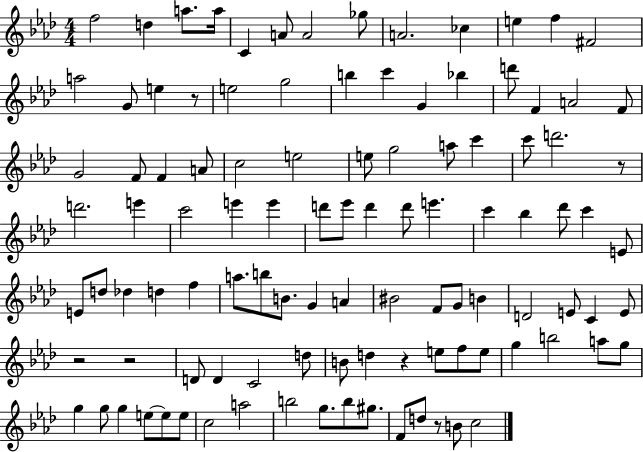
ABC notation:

X:1
T:
M:4/4
L:1/8
K:Ab
f4 =d2 =a3/2 =a/2 | C2 =A =A4 _g | =A6 _c2 | =e2 f2 ^F4 |
=a4 G =e2 z | =e4 g4 | =b2 c'2 G2 _b2 | =d' F2 =A4 F |
G4 F F2 =A | c4 =e4 | =e g4 =a c'2 | c' =d'6 z |
=d'6 =e'2 | c'4 =e'2 =e'2 | =d' e' =d'2 =d' =e'3 | c'2 b2 d' c'2 =E |
=E =d _d2 =d2 f2 | =a3/2 =b =B3/2 G2 =A2 | ^B4 F G =B2 | =D4 =E C2 =E |
z4 z4 | =D =D2 C4 =d | =B =d2 z2 =e f =e | g2 =b4 =a g |
g2 g g2 =e- =e =e | c4 =a4 | =b4 g3/2 =b ^g3/2 | F =d z =B c4 |]